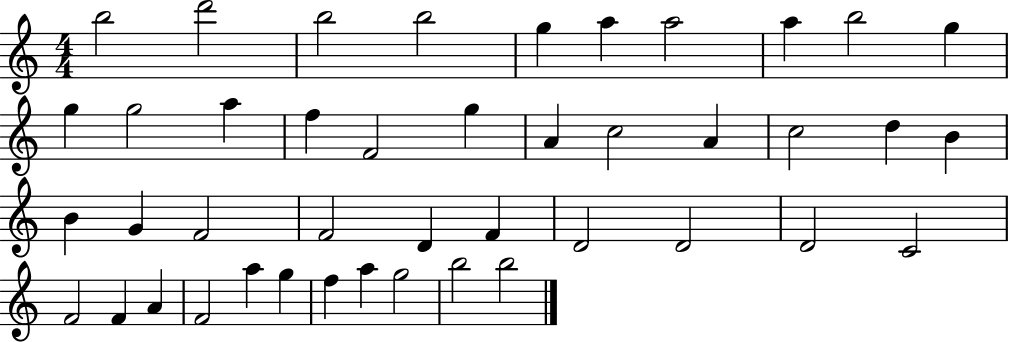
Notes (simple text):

B5/h D6/h B5/h B5/h G5/q A5/q A5/h A5/q B5/h G5/q G5/q G5/h A5/q F5/q F4/h G5/q A4/q C5/h A4/q C5/h D5/q B4/q B4/q G4/q F4/h F4/h D4/q F4/q D4/h D4/h D4/h C4/h F4/h F4/q A4/q F4/h A5/q G5/q F5/q A5/q G5/h B5/h B5/h